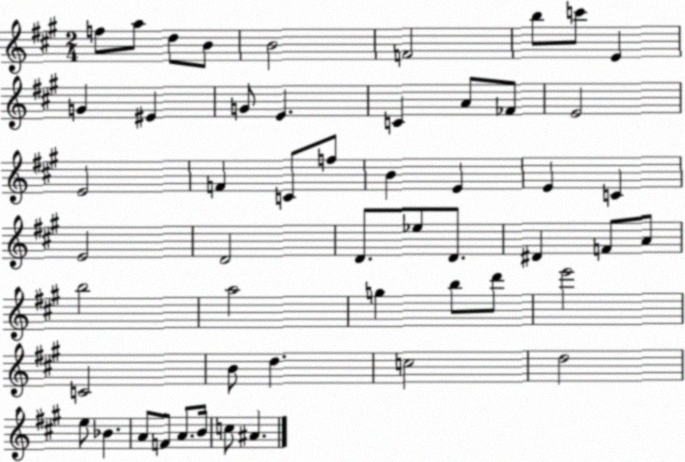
X:1
T:
M:2/4
L:1/8
K:A
=f a d B | B4 | =F4 | b =c' E2 |
=G2 ^E2 | =G E3 | =C2 A _F | E4 |
E4 | =F2 =C =f | B2 E2 | E2 =C2 |
E4 | D4 | D3/2 _e D3/2 | ^D2 =F A |
b4 | a4 | =g2 b d' | e'4 |
=C4 | B d3 | =c4 | d4 |
e _B3 | A =F A3/2 B/2 | =c ^A3 |]